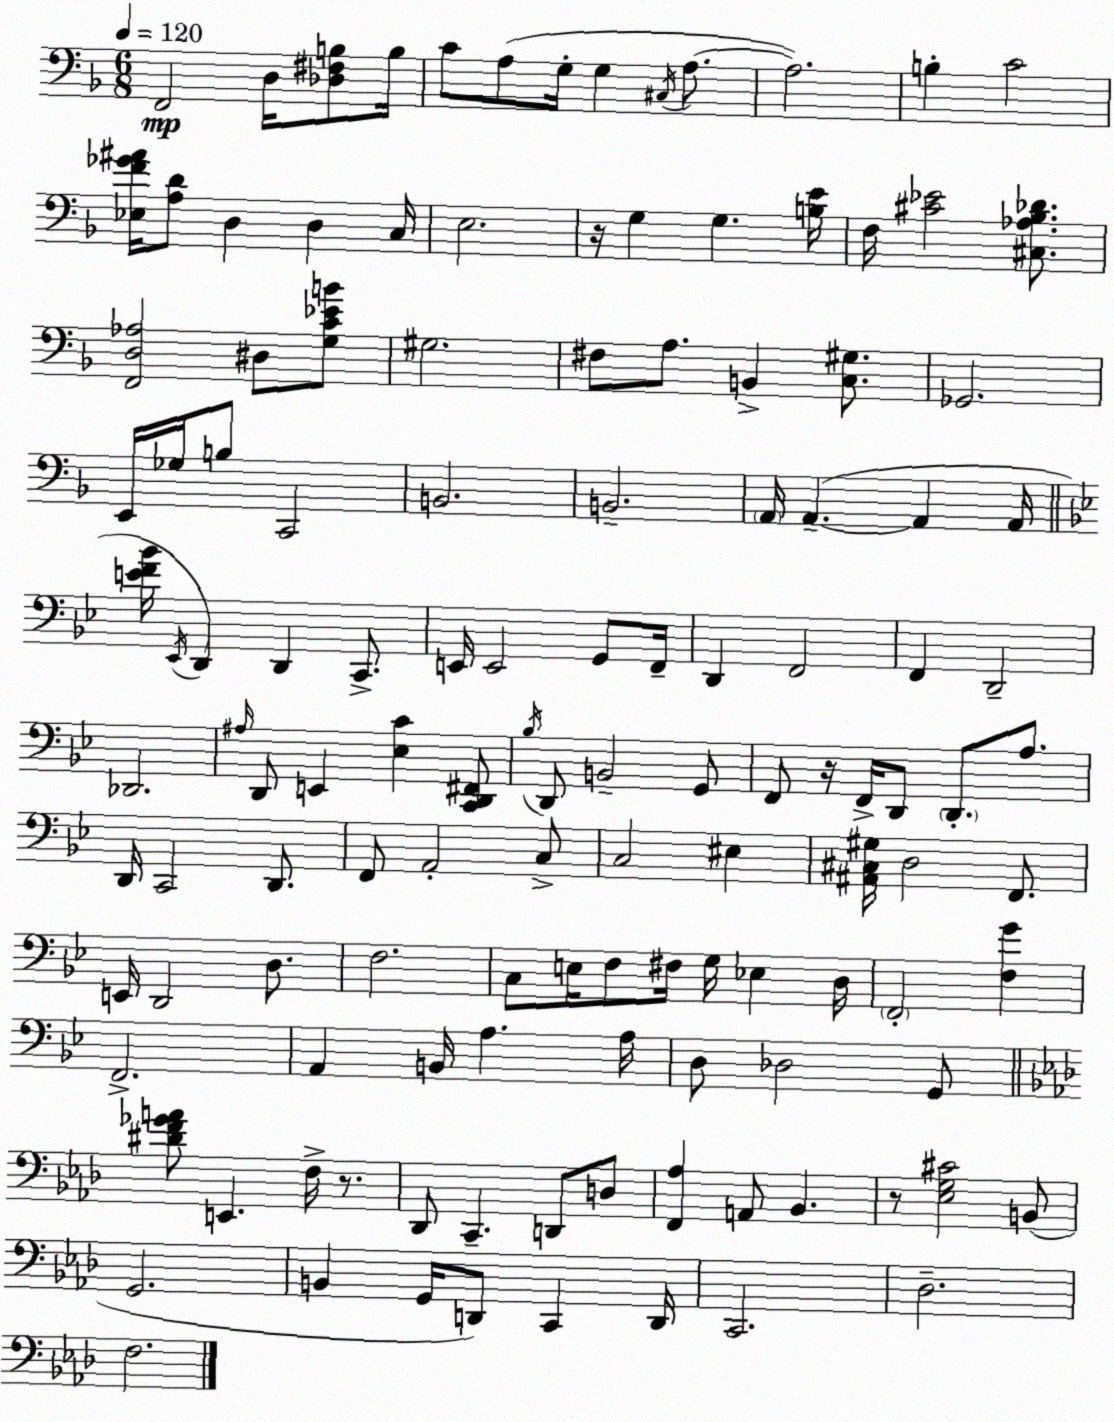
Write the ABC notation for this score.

X:1
T:
M:6/8
L:1/8
Q:1/4=120
K:Dm clef=bass
!mp!F,,4 D,/2 [_D,^F,=B,] =B,/2 | C (A, .G,/2 G,2 {/^C,/2} A,3/2- | A,6) | .=B,2 C4 |
[_E,F_G^A]/2 [=A,D] D,2 D,2 C,/2 | E,6 | z/2 G,2 G,3 [=B,E]/2 | F,/2 [^C_E]4 [^C,_A,B,_D]3/2 |
[F,,D,_A,]4 ^D, [G,C_E=B] | ^G,6 | ^F, A,3/2 !accent!=B,,2 [C,^G,]3/2 | _G,,6 |
E,,/2 _G,/2 =B, C,,4 | =B,,6 | !tenuto!=B,,6 | A,,/2 (!tenuto!A,,3- A,,2 A,,/2 ||
K:Bb clef=bass
[=EFB]/2 {/_E,,/2} D,,2) D,,2 !accent!C,,3/2 | =E,,/2 =E,,4 G,, !tenuto!F,,/2 | D,,2 F,,4 | F,,2 !tenuto!D,,4 |
_D,,6 | {^A,/2} D,, =E,,2 [_E,C]2 [C,,D,,^F,,] | {/B,/2} D,, !tenuto!=B,,4 G,, | F,, z/2 !accent!F,,/2 D,, .D,,3/2 A,3/2 |
D,,/2 C,,4 D,,3/2 | F,, .A,,4 !accent!C, | C,4 ^E,2 | [^A,,^C,^G,]/2 D,4 F,,3/2 |
=E,,/2 D,,4 D,3/2 | F,6 | C, =E,/2 F, ^F,/2 G,/2 _E,2 D,/2 | .F,,4 [F,G]2 |
!accent!F,,6 | A,,2 =B,,/2 A,3 A,/2 | D, _D,4 G,, ||
K:Fm clef=bass
[^DF_G=A] =E,,3 !accent!F,/2 z3/2 | D,, !tenuto!C,,3 =D,, =D, | [F,,A,]2 =A,, B,,3 | z [E,G,^C]4 (=B,, |
G,,6 | =B,,2 G,,/2 =D,,) C,,2 =D,,/2 | C,,6 | !tenuto!D,6 |
F,6 |]